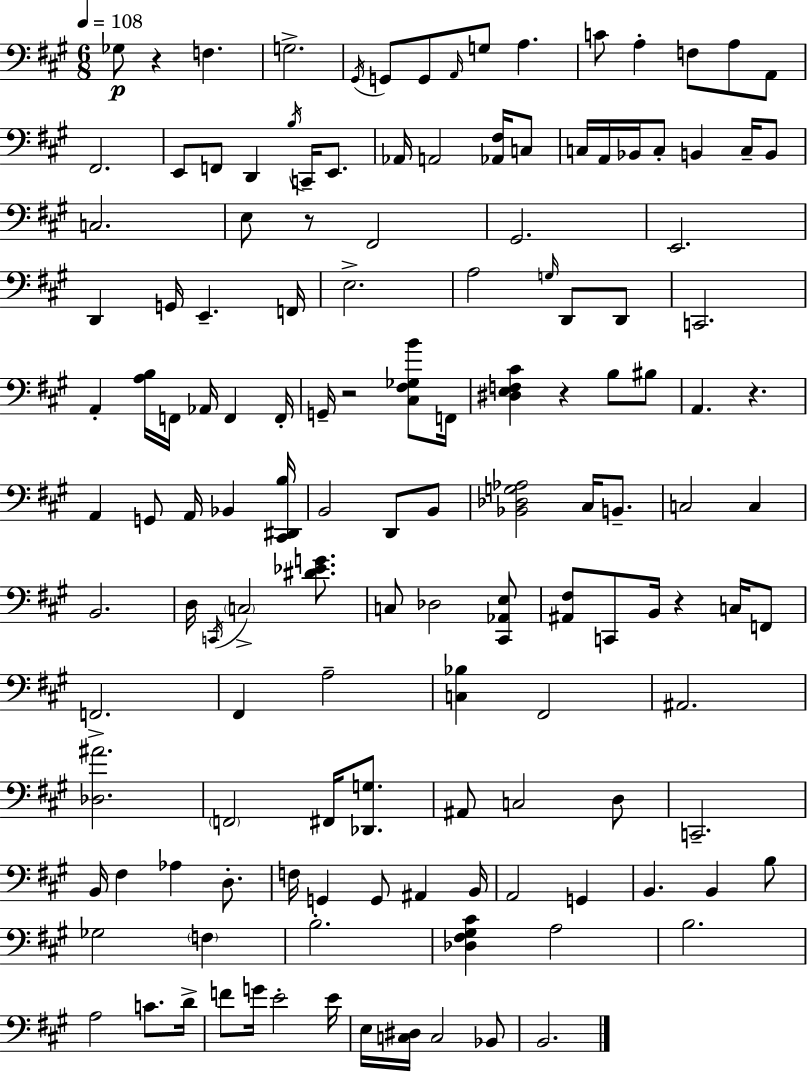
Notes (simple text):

Gb3/e R/q F3/q. G3/h. {G#2/s} G2/e G2/e {A2/s} G3/e A3/q. C4/e A3/q F3/e A3/e A2/e F#2/h. E2/e F2/e D2/q {B3/s} C2/s E2/e. Ab2/s A2/h [Ab2,F#3]/s C3/e C3/s A2/s Bb2/s C3/e B2/q C3/s B2/e C3/h. E3/e R/e F#2/h G#2/h. E2/h. D2/q G2/s E2/q. F2/s E3/h. A3/h {G3/s} D2/e D2/e C2/h. A2/q [A3,B3]/s F2/s Ab2/s F2/q F2/s G2/s R/h [C#3,F#3,Gb3,B4]/e F2/s [D#3,E3,F3,C#4]/q R/q B3/e B#3/e A2/q. R/q. A2/q G2/e A2/s Bb2/q [C#2,D#2,B3]/s B2/h D2/e B2/e [Bb2,Db3,G3,Ab3]/h C#3/s B2/e. C3/h C3/q B2/h. D3/s {C2/s} C3/h [D#4,Eb4,G4]/e. C3/e Db3/h [C#2,Ab2,E3]/e [A#2,F#3]/e C2/e B2/s R/q C3/s F2/e F2/h. F#2/q A3/h [C3,Bb3]/q F#2/h A#2/h. [Db3,A#4]/h. F2/h F#2/s [Db2,G3]/e. A#2/e C3/h D3/e C2/h. B2/s F#3/q Ab3/q D3/e. F3/s G2/q G2/e A#2/q B2/s A2/h G2/q B2/q. B2/q B3/e Gb3/h F3/q B3/h. [Db3,F#3,G#3,C#4]/q A3/h B3/h. A3/h C4/e. D4/s F4/e G4/s E4/h E4/s E3/s [C3,D#3]/s C3/h Bb2/e B2/h.